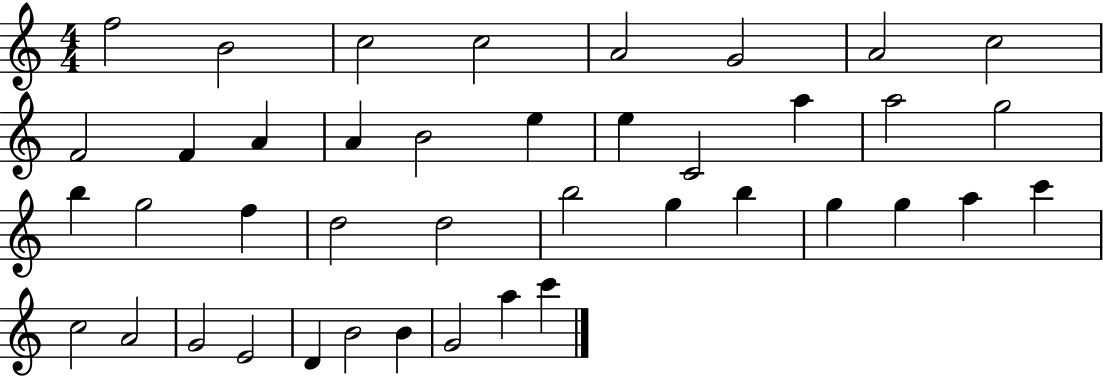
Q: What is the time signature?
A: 4/4